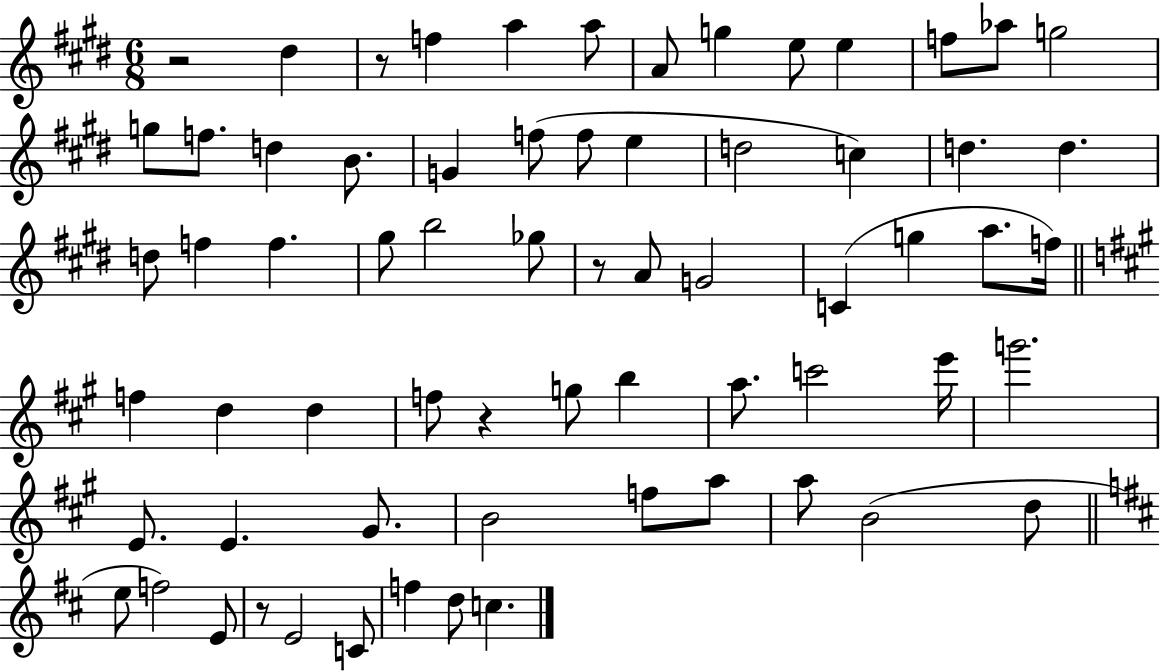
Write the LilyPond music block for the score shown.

{
  \clef treble
  \numericTimeSignature
  \time 6/8
  \key e \major
  r2 dis''4 | r8 f''4 a''4 a''8 | a'8 g''4 e''8 e''4 | f''8 aes''8 g''2 | \break g''8 f''8. d''4 b'8. | g'4 f''8( f''8 e''4 | d''2 c''4) | d''4. d''4. | \break d''8 f''4 f''4. | gis''8 b''2 ges''8 | r8 a'8 g'2 | c'4( g''4 a''8. f''16) | \break \bar "||" \break \key a \major f''4 d''4 d''4 | f''8 r4 g''8 b''4 | a''8. c'''2 e'''16 | g'''2. | \break e'8. e'4. gis'8. | b'2 f''8 a''8 | a''8 b'2( d''8 | \bar "||" \break \key d \major e''8 f''2) e'8 | r8 e'2 c'8 | f''4 d''8 c''4. | \bar "|."
}